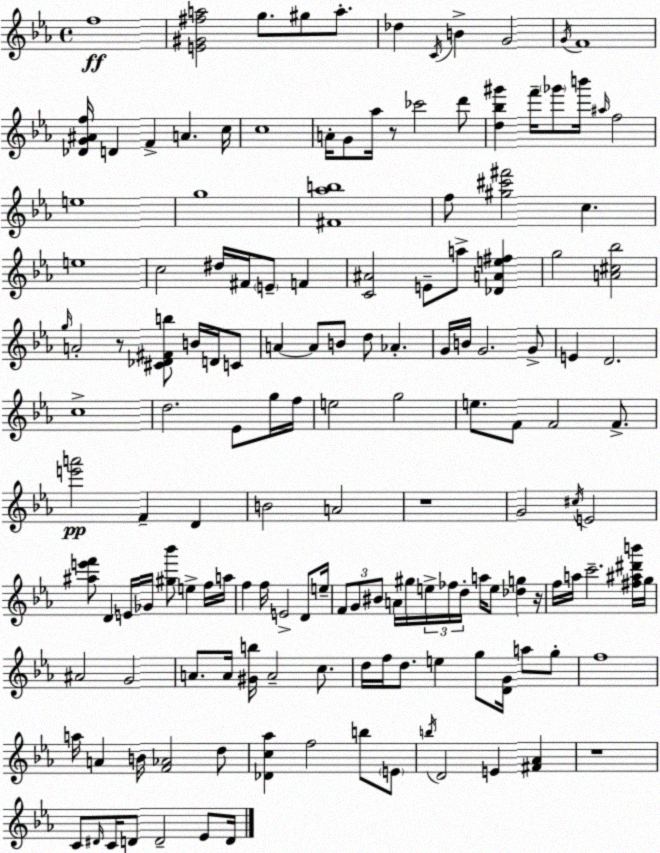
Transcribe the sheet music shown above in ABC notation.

X:1
T:
M:C
L:1/8
K:Cm
!ff!f8 | [=E^G^f=a]4 =g3/2 ^g .=a3/2 | _d2 {/C/2} !accent!=B2 G4 | {/G/2} F8 |
[_DG^Af]/2 =D2 !accent!F2 =A3 c/2 | c8 | .=A/2 G _a/2 z _c'4 d' | [db^g']2 !tenuto!f'/2 _g' =b'/2 {^a/2} f4 |
=e8 | g8 | [^Fa=b]8 | f [^g^c'^f']4 =c3 |
=e8 | c4 ^d/2 ^F/2 !tenuto!=E =F2 | [C^A]4 !tenuto!=E !accent!=a [_D=A=e^f]2 | g4 [=A^cb]4 |
{g/2} .=A4 z [^C_D^F=b] =B/2 =D/2 =C | =A2- =A =B d ._A3 | G/2 =B/2 G6 !accent!G | =E2 D6 |
!accent!c8 | d6 E g/2 f/2 | =e4 g4 | =e3/2 F F4 !accent!F3/2 |
!pp![=e'=a']4 !tenuto!F2 D2 | =B4 =A4 | z8 | G4 {/^c/2} =E4 |
[^a=e'f'] D2 =E/2 _G/2 [^gb'] !accent!=e2 f/2 =a/2 | f2 f/2 !accent!=E4 D !tenuto!=e/2 | (3F G ^B =A/2 ^g/2 (3!accent!=e/2 _f/2 .d/2 =a/2 =e [_d=g]2 z/2 | f/2 =a/2 !tenuto!c'6 [^f^a^d'=b']/2 g/2 |
^A4 G4 | =A3/2 =A/2 [^G=b]/2 !tenuto!=A4 c3/2 | d/2 f/2 d3/2 =e2 g [DG]/2 =a .g | f8 |
=a/2 =A2 =B/2 [F_A]4 d | [_Dca]2 f4 =b =E | {/=b/2} D4 =E2 [^FA]2 | z8 |
C {^D/2} C/2 =D !tenuto!=D4 E =D/2 |]